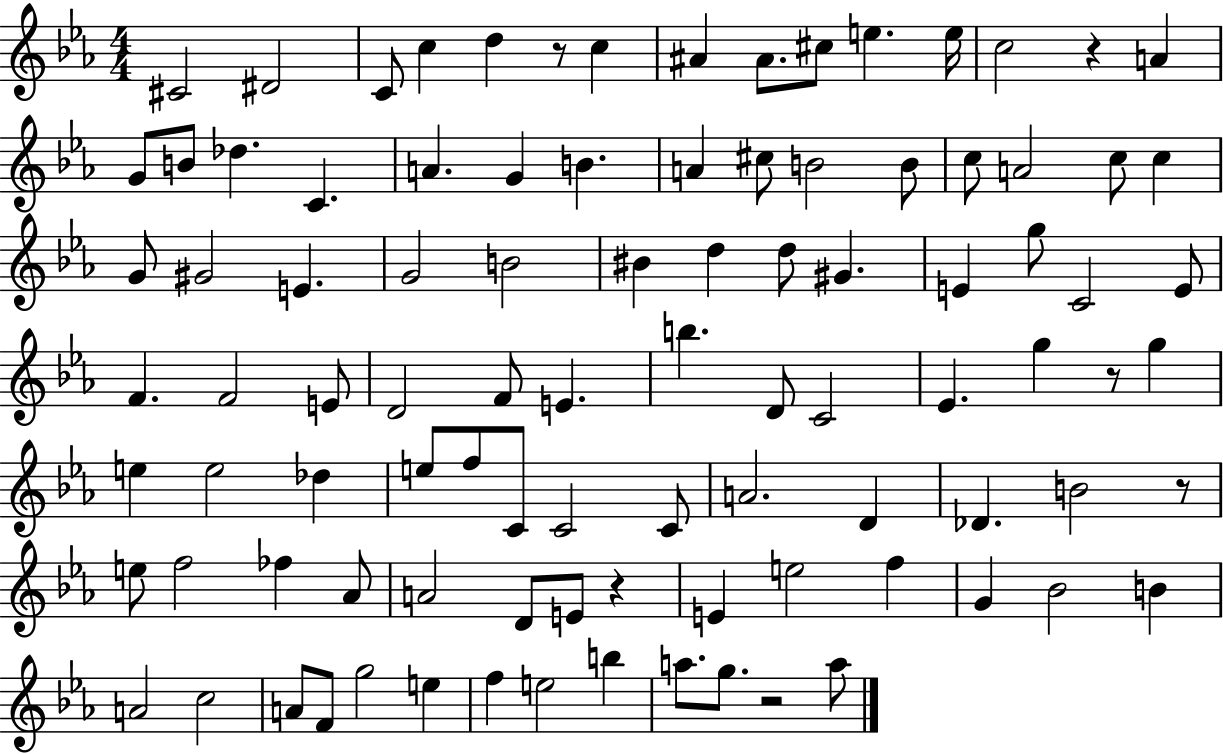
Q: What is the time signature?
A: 4/4